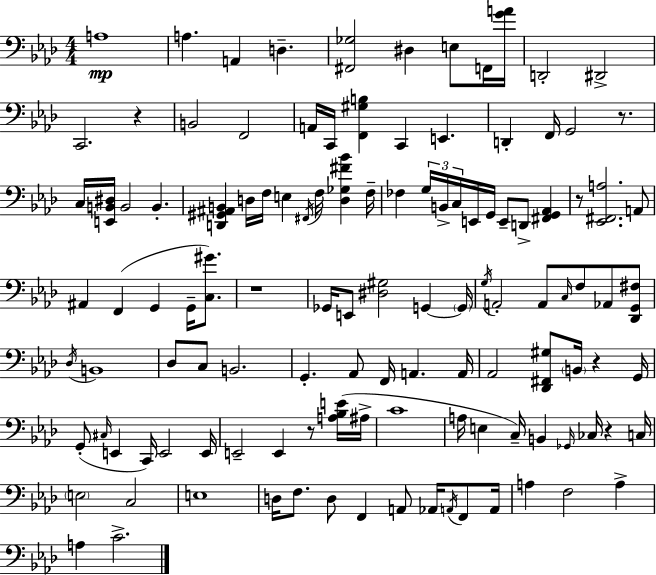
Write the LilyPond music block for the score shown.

{
  \clef bass
  \numericTimeSignature
  \time 4/4
  \key f \minor
  a1\mp | a4. a,4 d4.-- | <fis, ges>2 dis4 e8 f,16 <g' a'>16 | d,2-. dis,2-> | \break c,2. r4 | b,2 f,2 | a,16 c,16 <f, gis b>4 c,4 e,4. | d,4-. f,16 g,2 r8. | \break c16 <e, b, dis>16 b,2 b,4.-. | <d, gis, ais, b,>4 d16 f16 e4 \acciaccatura { fis,16 } f16 <d ges fis' bes'>4 f16-- | fes4 \tuplet 3/2 { g16 b,16-> c16 } e,16 g,16 e,8-- d,8-> <fis, g, aes,>4 | r8 <ees, fis, a>2. a,8 | \break ais,4 f,4( g,4 g,16-- <c gis'>8.) | r1 | ges,16 e,8 <dis gis>2 g,4~ \parenthesize g,16 | \acciaccatura { g16 } a,2-. a,8 \grace { c16 } f8 aes,8 <des, g, fis>8 | \break \acciaccatura { des16 } b,1 | des8 c8 b,2. | g,4.-. aes,8 f,16 a,4. a,16 | aes,2 <des, fis, gis>8 \parenthesize b,16 r4 g,16 | \break g,8-.( \grace { cis16 } e,4 c,16) e,2 e,16 | e,2-- e,4 r8 <a bes e'>16( ais16-> | c'1 | a16 e4 c16--) b,4 \grace { ges,16 } ces16 r4 c16 | \break \parenthesize e2 c2 | e1 | d16 f8. d8 f,4 a,8 aes,16 \acciaccatura { a,16 } f,8 a,16 | a4 f2 a4-> | \break a4 c'2.-> | \bar "|."
}